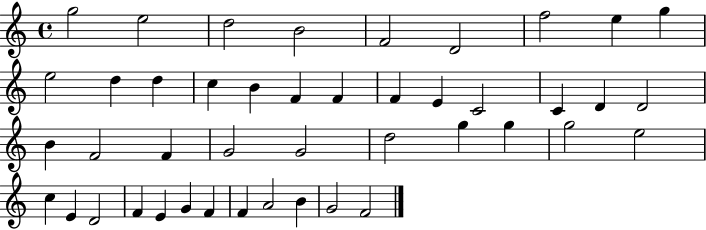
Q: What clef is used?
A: treble